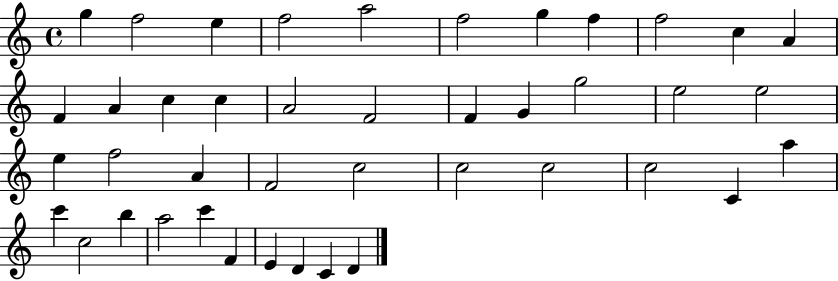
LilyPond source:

{
  \clef treble
  \time 4/4
  \defaultTimeSignature
  \key c \major
  g''4 f''2 e''4 | f''2 a''2 | f''2 g''4 f''4 | f''2 c''4 a'4 | \break f'4 a'4 c''4 c''4 | a'2 f'2 | f'4 g'4 g''2 | e''2 e''2 | \break e''4 f''2 a'4 | f'2 c''2 | c''2 c''2 | c''2 c'4 a''4 | \break c'''4 c''2 b''4 | a''2 c'''4 f'4 | e'4 d'4 c'4 d'4 | \bar "|."
}